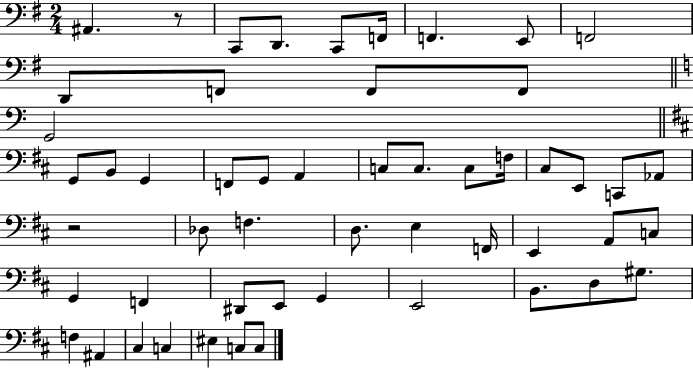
{
  \clef bass
  \numericTimeSignature
  \time 2/4
  \key g \major
  ais,4. r8 | c,8 d,8. c,8 f,16 | f,4. e,8 | f,2 | \break d,8 f,8 f,8 f,8 | \bar "||" \break \key c \major g,2 | \bar "||" \break \key d \major g,8 b,8 g,4 | f,8 g,8 a,4 | c8 c8. c8 f16 | cis8 e,8 c,8 aes,8 | \break r2 | des8 f4. | d8. e4 f,16 | e,4 a,8 c8 | \break g,4 f,4 | dis,8 e,8 g,4 | e,2 | b,8. d8 gis8. | \break f4 ais,4 | cis4 c4 | eis4 c8 c8 | \bar "|."
}